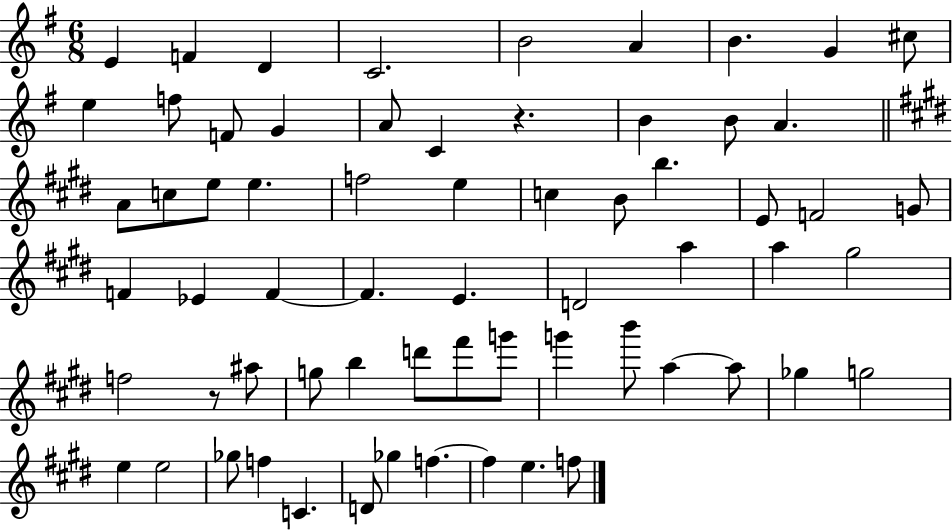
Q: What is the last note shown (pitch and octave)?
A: F5